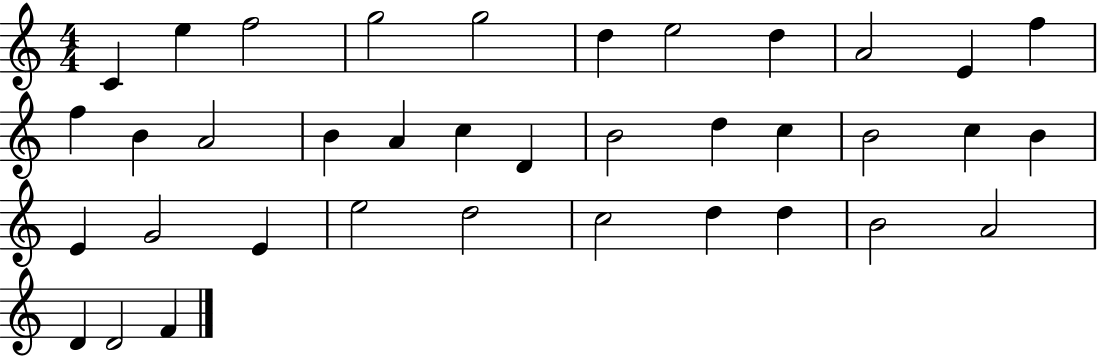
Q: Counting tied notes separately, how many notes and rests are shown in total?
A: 37